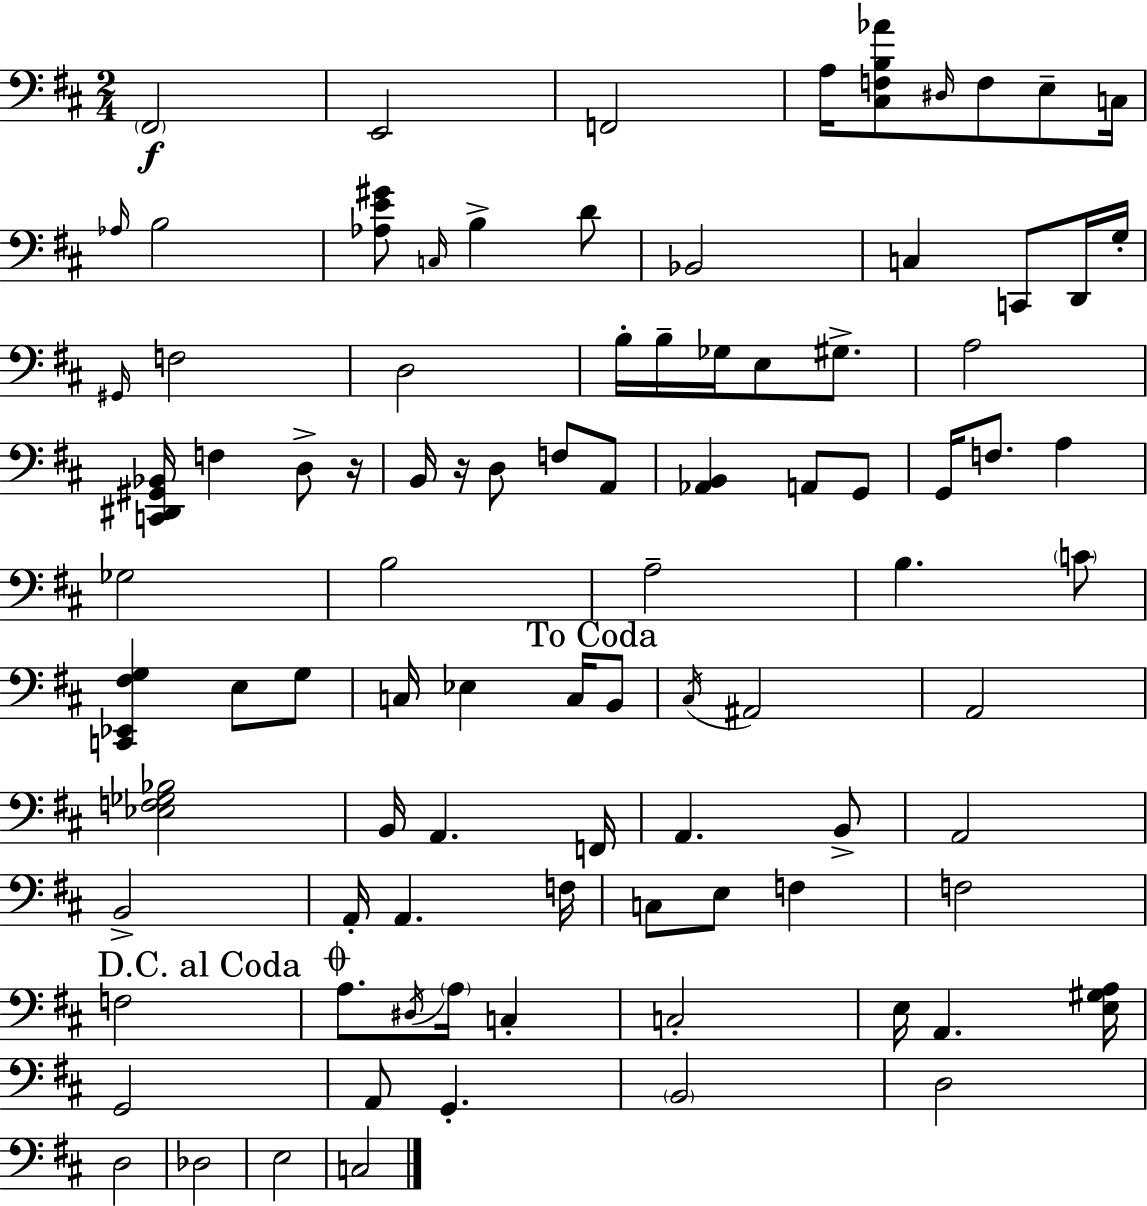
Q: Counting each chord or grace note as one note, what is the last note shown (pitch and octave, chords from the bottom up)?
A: C3